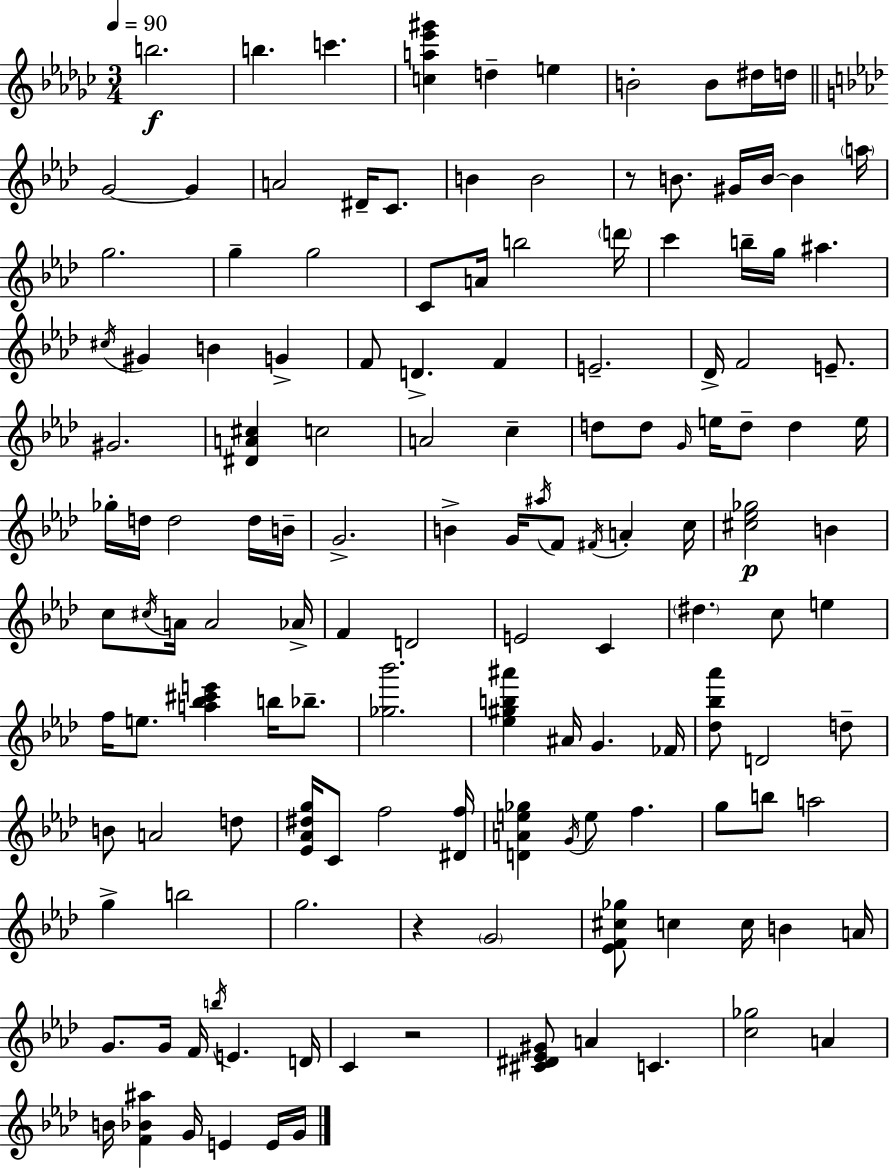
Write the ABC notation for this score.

X:1
T:
M:3/4
L:1/8
Q:1/4=90
K:Ebm
!f!=b6 | =b3 =c'3 | [=c=ae'^g']2 !tenuto!=d2 =e2 | .=B4 =B ^d/2 =d/2 ||
K:Fm
G4- G2 | =A4 !tenuto!^D/2 C3/2 | =B2 =B4 | z =B3/2 ^G/2 =B/2- =B2 =a/2 |
g6 | !tenuto!g2 g4 | C =A/2 =b4 =d'/2 | c'2 !tenuto!=b/2 g/2 ^a3 |
{/^c/2} ^G2 =B2 !accent!=G2 | F !accent!=D3 F2 | !tenuto!=E6 | !accent!D/2 F4 !tenuto!=E3/2 |
^G6 | [^D=A^c]2 =c4 | =A4 !tenuto!c2 | =d =d {G/2} =e/2 !tenuto!=d =d2 =e/2 |
._g/2 =d/2 =d4 =d/2 !tenuto!=B/2 | !accent!G6 | !accent!=B2 G/2 {/^a/2} F {/^F/2} .=A2 c/2 | !p![^ce_g]4 =B2 |
c {/^c/2} =A/2 =A4 !accent!_A/2 | F2 =D4 | =E4 C2 | ^d3 c =e2 |
f/2 =e3/2 [=ab^c'=e']2 =b/2 !tenuto!_b3/2 | [_gb']6 | [e^g=b^a']2 ^A/2 =G3 _F/2 | [dba'] =D4 !tenuto!=d |
=B =A4 =d | [EA^dg]/2 C f4 [^Df]/2 | [=D=A=e_g]2 {/=G/2} =e f3 | g =b =a4 |
!accent!g2 =b4 | g6 | z2 G4 | [EF^c_g] =c2 =c/2 =B2 =A/2 |
G3/2 G/2 F/2 {/=b/2} =E3 =D/2 | C2 z4 | [^C^DE^G] =A2 =C3 | [c_g]4 =A2 |
=B/2 [F_B^a]2 G/2 =E2 =E/2 G/2 |]